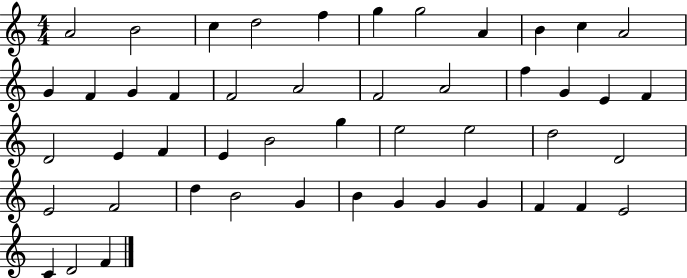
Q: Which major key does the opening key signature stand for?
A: C major